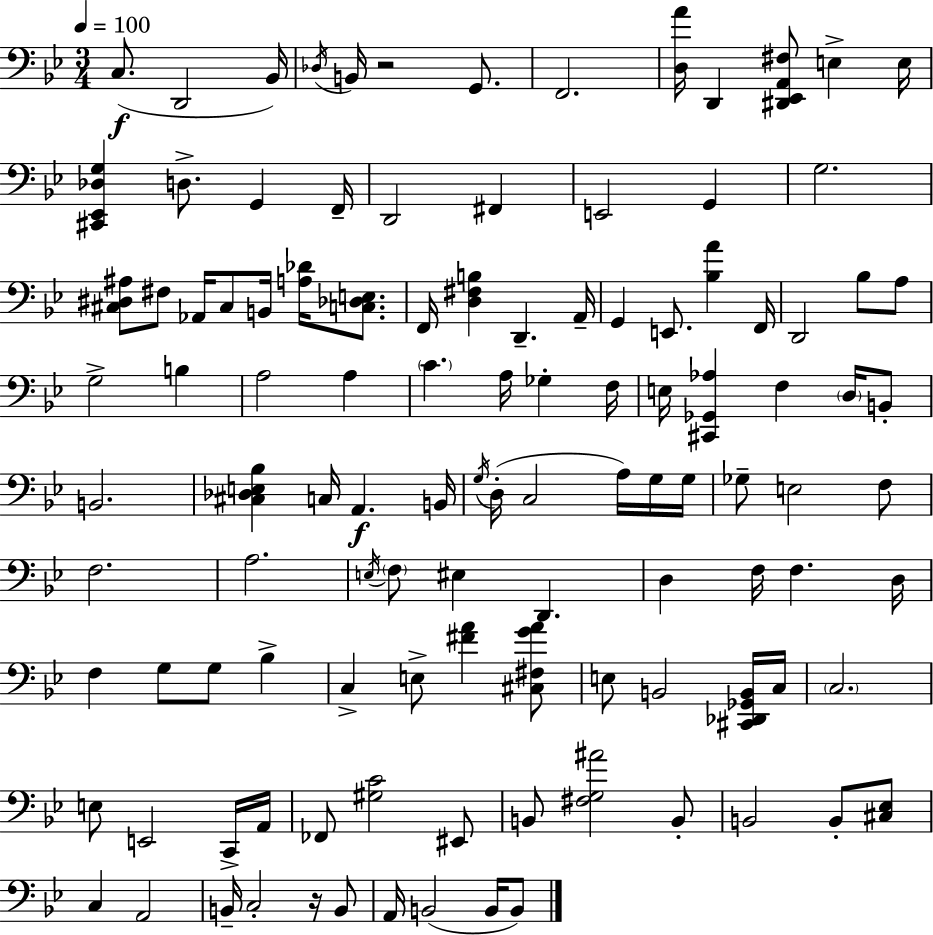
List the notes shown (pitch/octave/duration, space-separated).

C3/e. D2/h Bb2/s {Db3/s} B2/s R/h G2/e. F2/h. [D3,A4]/s D2/q [D#2,Eb2,A2,F#3]/e E3/q E3/s [C#2,Eb2,Db3,G3]/q D3/e. G2/q F2/s D2/h F#2/q E2/h G2/q G3/h. [C#3,D#3,A#3]/e F#3/e Ab2/s C#3/e B2/s [A3,Db4]/s [C3,Db3,E3]/e. F2/s [D3,F#3,B3]/q D2/q. A2/s G2/q E2/e. [Bb3,A4]/q F2/s D2/h Bb3/e A3/e G3/h B3/q A3/h A3/q C4/q. A3/s Gb3/q F3/s E3/s [C#2,Gb2,Ab3]/q F3/q D3/s B2/e B2/h. [C#3,Db3,E3,Bb3]/q C3/s A2/q. B2/s {G3/s} D3/s C3/h A3/s G3/s G3/s Gb3/e E3/h F3/e F3/h. A3/h. {E3/s} F3/e E#3/q D2/q. D3/q F3/s F3/q. D3/s F3/q G3/e G3/e Bb3/q C3/q E3/e [F#4,A4]/q [C#3,F#3,G4,A4]/e E3/e B2/h [C#2,Db2,Gb2,B2]/s C3/s C3/h. E3/e E2/h C2/s A2/s Fb2/e [G#3,C4]/h E#2/e B2/e [F#3,G3,A#4]/h B2/e B2/h B2/e [C#3,Eb3]/e C3/q A2/h B2/s C3/h R/s B2/e A2/s B2/h B2/s B2/e